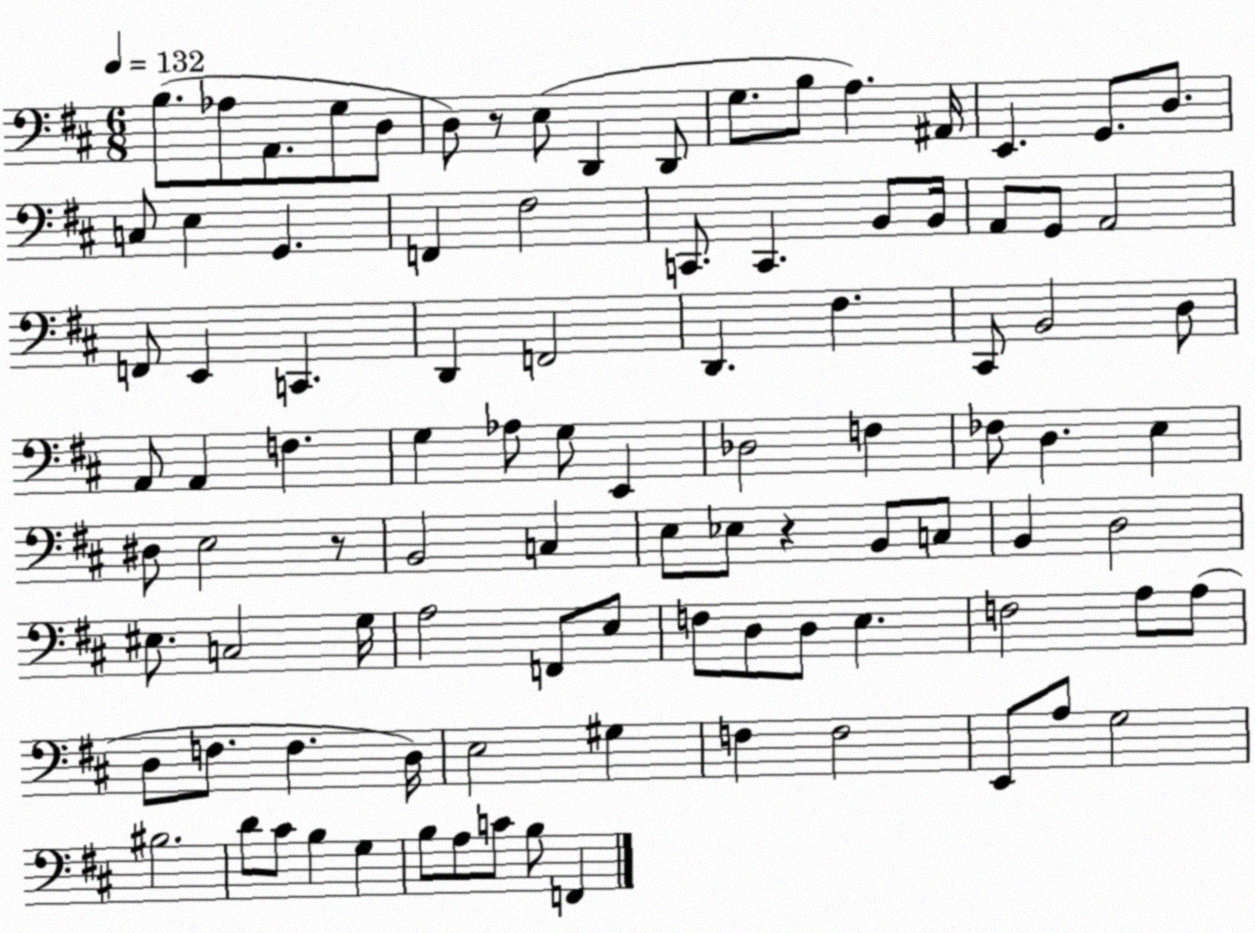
X:1
T:
M:6/8
L:1/8
Q:1/4=132
K:D clef=bass
(B,3/2 _A, =A,,3/2 G, D, | D,) z (E, D,,2 D,, | G,3/2 B, A,3) ^A,,/2 | E,,3 G,,3/2 D,3/2 |
=C, E,2 G,,3 | =F,,2 ^F,4 | =C,,3/2 =C,,3 B,, B,,/2 | A,, G,, A,,4 |
=F,, E,,2 =C,,3 | D,,2 =F,,4 | D,,3 F,3 | C,, B,,4 D, |
A,, A,,2 =F,3 | G,2 _A, G, E,,2 | _D,4 =F,2 | _F, D,3 E,2 |
^D, E,4 z | B,,4 =C,2 | E, _E, z2 B,, =C, | B,,2 D,4 |
^E,3/2 =C,4 G,/2 | A,4 =F,, E, | =F, D, D, E,3 | =F,4 A, (A, |
D, =F,3/2 =F,3 D,/2) | E,4 ^G,2 | =F,2 =F,4 | E,, A, G,4 |
^B,6 | D C B,2 G,2 | B, A, =C B, =F,,2 |]